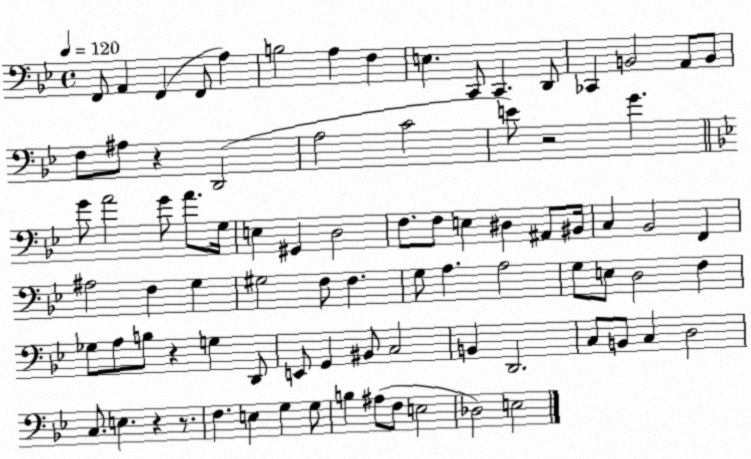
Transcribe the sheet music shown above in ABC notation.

X:1
T:
M:C
L:1/8
Q:1/4=120
K:Bb clef=bass
F,, A,,2 (F,,2 F,, A,2) | =B,4 A,2 F,2 | =E,3 C,, C,,3 D,, | _C,,2 =B,,4 A,, =B,, |
F, ^A, z2 (D,,4 | A,4 C4 | =E) z4 G3 ||
K:Bb clef=bass
G A4 G A3/2 G,/2 | =E,2 ^G,,2 D,4 | F,3/2 F, =E,2 ^D,2 ^A,, ^B,,/2 | C,2 B,,4 F,,2 |
^A,4 F,2 G,2 | ^G,4 F, F,3 | G, A,3 A,4 | G, =E, D,4 F,2 |
_G, A, =B, z2 =G,2 D,, | =E,, G,,2 ^B,, C,4 | =B,,2 D,,6 | C, =B,, C,2 D,4 |
C,3/2 =E,3 z2 z3/2 | F,3 =E,2 G,2 G, | =B,2 (^A, F, =E,4 | _D,4) =E,4 |]